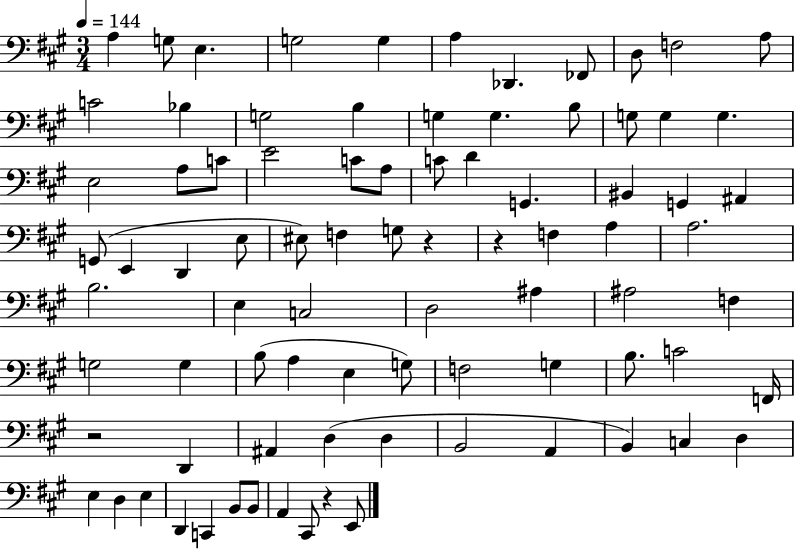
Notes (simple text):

A3/q G3/e E3/q. G3/h G3/q A3/q Db2/q. Fb2/e D3/e F3/h A3/e C4/h Bb3/q G3/h B3/q G3/q G3/q. B3/e G3/e G3/q G3/q. E3/h A3/e C4/e E4/h C4/e A3/e C4/e D4/q G2/q. B#2/q G2/q A#2/q G2/e E2/q D2/q E3/e E#3/e F3/q G3/e R/q R/q F3/q A3/q A3/h. B3/h. E3/q C3/h D3/h A#3/q A#3/h F3/q G3/h G3/q B3/e A3/q E3/q G3/e F3/h G3/q B3/e. C4/h F2/s R/h D2/q A#2/q D3/q D3/q B2/h A2/q B2/q C3/q D3/q E3/q D3/q E3/q D2/q C2/q B2/e B2/e A2/q C#2/e R/q E2/e